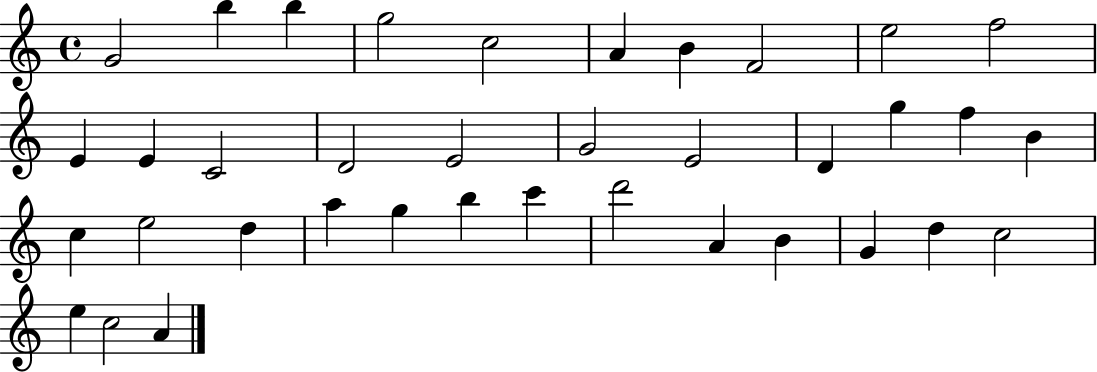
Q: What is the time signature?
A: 4/4